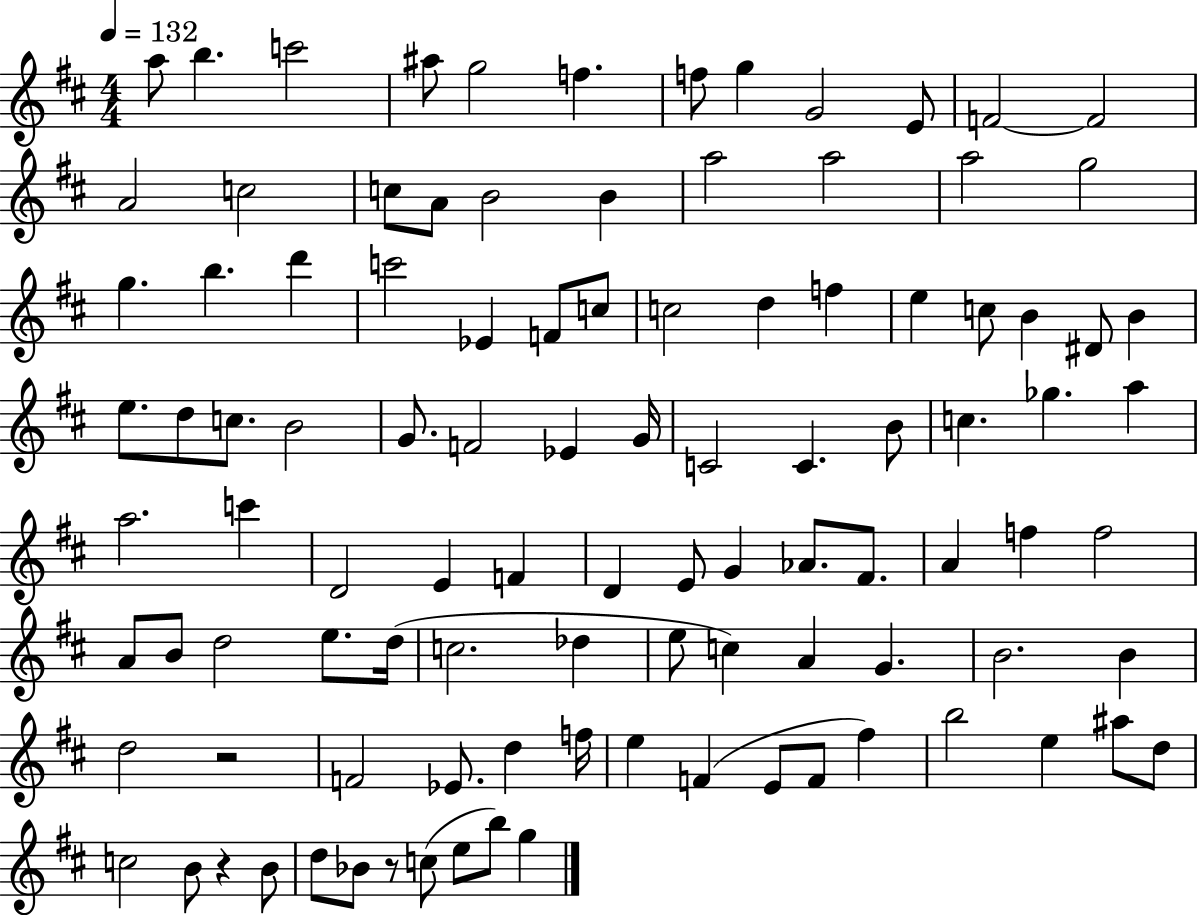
A5/e B5/q. C6/h A#5/e G5/h F5/q. F5/e G5/q G4/h E4/e F4/h F4/h A4/h C5/h C5/e A4/e B4/h B4/q A5/h A5/h A5/h G5/h G5/q. B5/q. D6/q C6/h Eb4/q F4/e C5/e C5/h D5/q F5/q E5/q C5/e B4/q D#4/e B4/q E5/e. D5/e C5/e. B4/h G4/e. F4/h Eb4/q G4/s C4/h C4/q. B4/e C5/q. Gb5/q. A5/q A5/h. C6/q D4/h E4/q F4/q D4/q E4/e G4/q Ab4/e. F#4/e. A4/q F5/q F5/h A4/e B4/e D5/h E5/e. D5/s C5/h. Db5/q E5/e C5/q A4/q G4/q. B4/h. B4/q D5/h R/h F4/h Eb4/e. D5/q F5/s E5/q F4/q E4/e F4/e F#5/q B5/h E5/q A#5/e D5/e C5/h B4/e R/q B4/e D5/e Bb4/e R/e C5/e E5/e B5/e G5/q